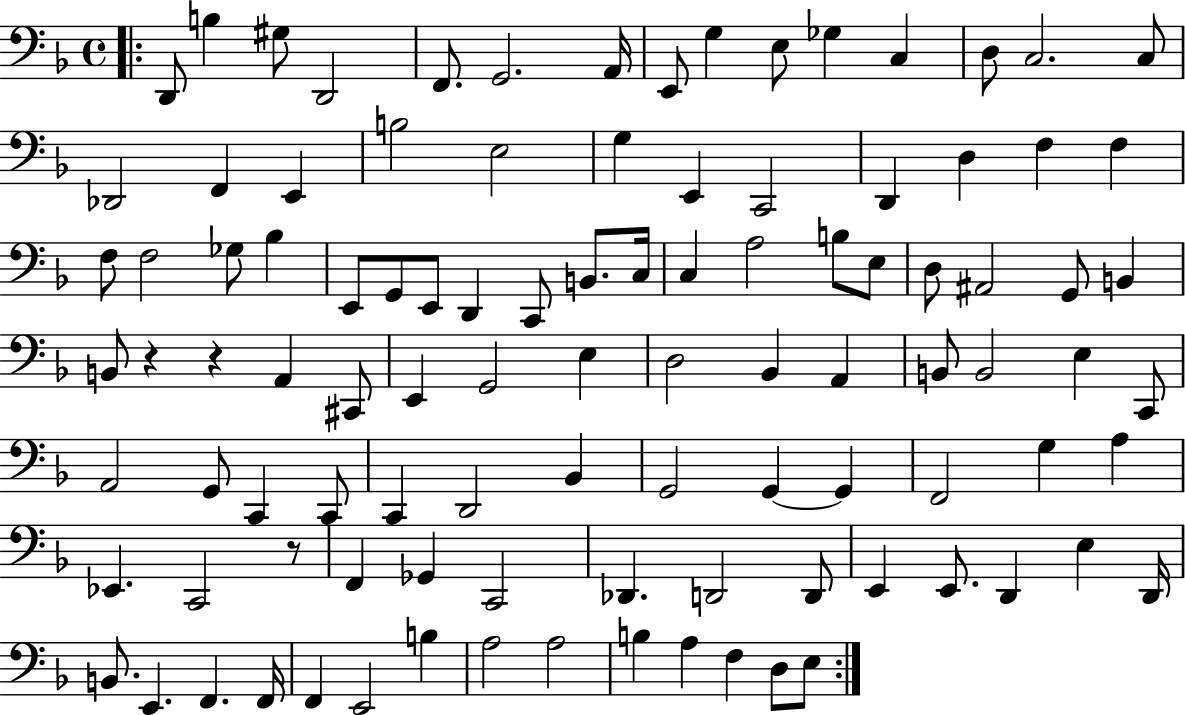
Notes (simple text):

D2/e B3/q G#3/e D2/h F2/e. G2/h. A2/s E2/e G3/q E3/e Gb3/q C3/q D3/e C3/h. C3/e Db2/h F2/q E2/q B3/h E3/h G3/q E2/q C2/h D2/q D3/q F3/q F3/q F3/e F3/h Gb3/e Bb3/q E2/e G2/e E2/e D2/q C2/e B2/e. C3/s C3/q A3/h B3/e E3/e D3/e A#2/h G2/e B2/q B2/e R/q R/q A2/q C#2/e E2/q G2/h E3/q D3/h Bb2/q A2/q B2/e B2/h E3/q C2/e A2/h G2/e C2/q C2/e C2/q D2/h Bb2/q G2/h G2/q G2/q F2/h G3/q A3/q Eb2/q. C2/h R/e F2/q Gb2/q C2/h Db2/q. D2/h D2/e E2/q E2/e. D2/q E3/q D2/s B2/e. E2/q. F2/q. F2/s F2/q E2/h B3/q A3/h A3/h B3/q A3/q F3/q D3/e E3/e